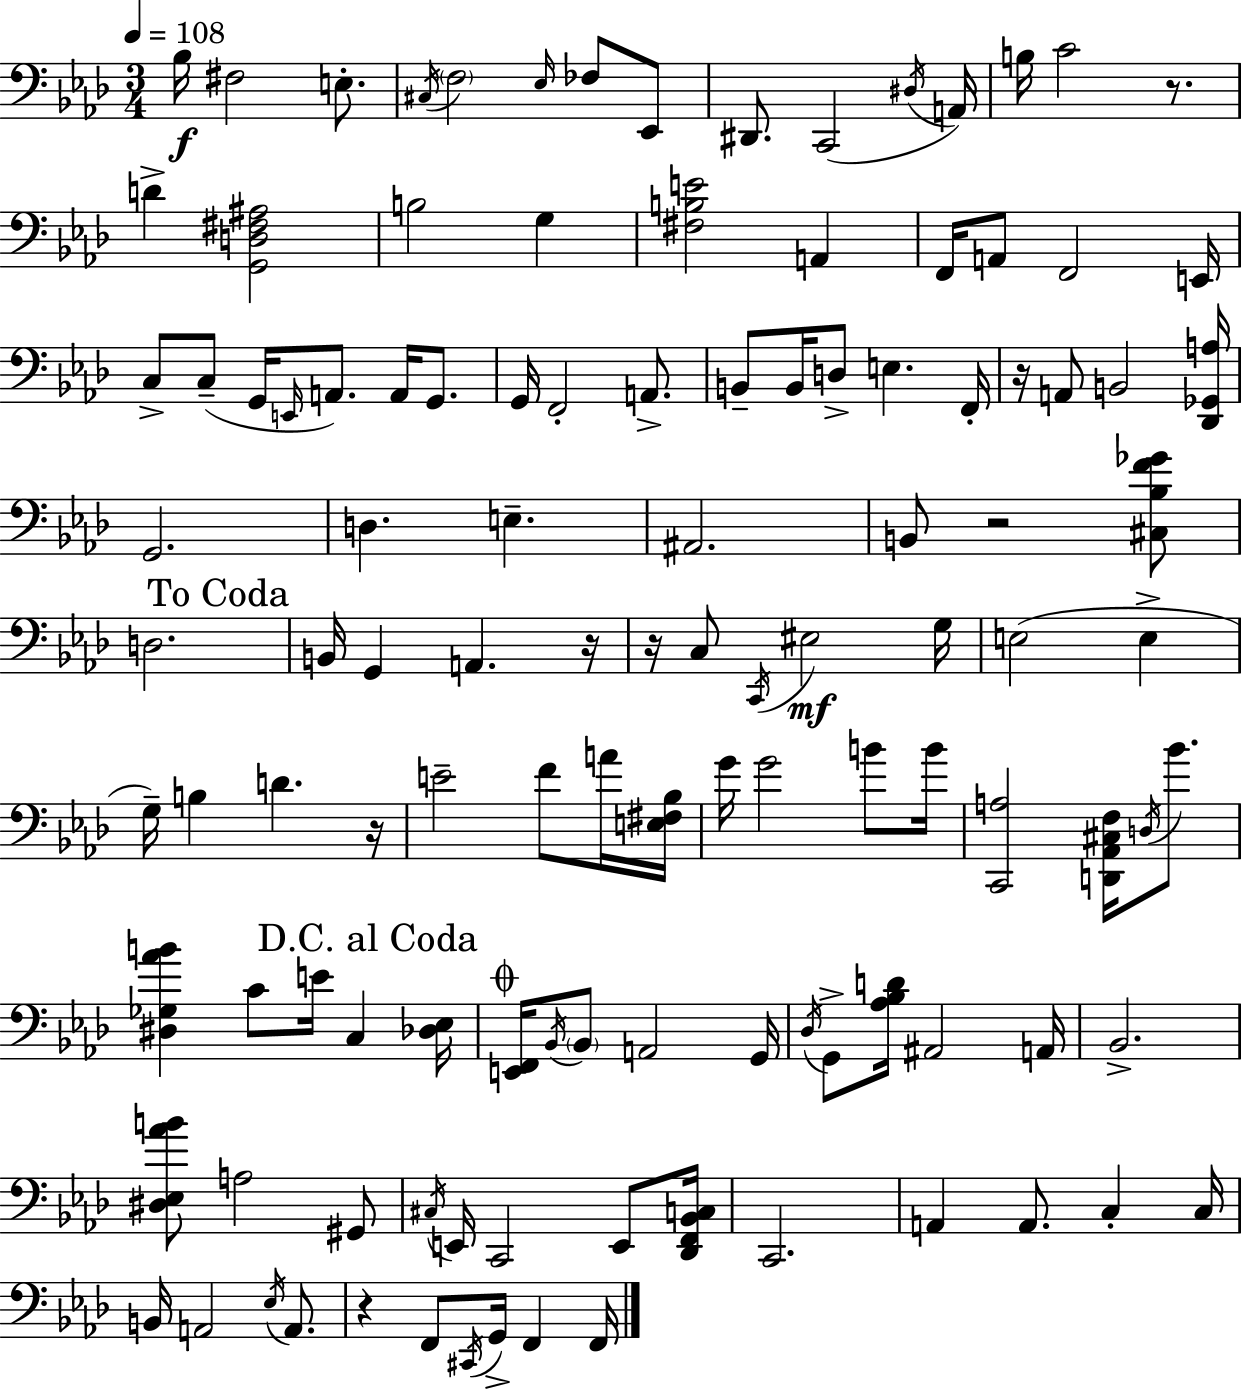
X:1
T:
M:3/4
L:1/8
Q:1/4=108
K:Fm clef=bass
!f!B,/2 ^F,4 .=E,3/2 | {/^C,/2} F,4 {E,/2} _F, E,, | ^D,,3/2 (C,,4 {/^D,/2} =A,,/2) | =B,/2 C4 z3/2 |
!accent!=D2 [G,,=D,^F,^A,]4 | =B,4 G,2 | [^F,=B,=E]4 =A,,2 | F,,/2 =A,, F,,4 =E,,/2 |
!accent!C, (!tenuto!C, G,,/2 {=E,,/2} =A,,3/2) =A,,/2 G,,3/2 | G,,/2 .F,,4 !accent!=A,,3/2 | !tenuto!=B,, =B,,/2 !accent!=D, =E,3 .F,,/2 | z/2 =A,, =B,,4 [D,,_G,,=A,]/2 |
G,,6 | =D,3 !tenuto!=E,3 | ^A,,6 | =B,, z4 [^C,_B,F_G] |
=D,6 "^To Coda"| =B,,/2 G,,2 =A,,3 z/2 | z/2 C, {/C,,/2} !mf!^E,4 G,/2 | (=E,4 !accent!=E,2 |
!tenuto!G,/2) =B,2 =D3 z/2 | !tenuto!=E4 F =A/2 [=E,^F,B,]/2 | G/2 G4 =B =B/2 | [C,,=A,]4 [=D,,_A,,^C,F,]/2 {/=D,/2} B3/2 |
[^D,_G,A=B]2 C =E/2 C,2 [_D,_E,]/2 "^D.C. al Coda"| !coda![=E,,F,,]/2 {/B,,/2} B,, =A,,4 G,,/2 | {/D,/2} !accent!G,, [A,B,=D]/2 ^A,,4 =A,,/2 | !accent!B,,6 |
[^D,E,A=B] =A,4 ^G,, | {/^C,/2} =E,,/2 =C,,4 =E,, [D,,F,,B,,=C,]/2 | C,,6 | =A,,2 =A,,3/2 .C,2 C,/2 |
=B,,/2 =A,,4 {/E,/2} =A,,3/2 | z2 F,, {/^C,,/2} !accent!G,,/2 F,,2 F,,/2 |]